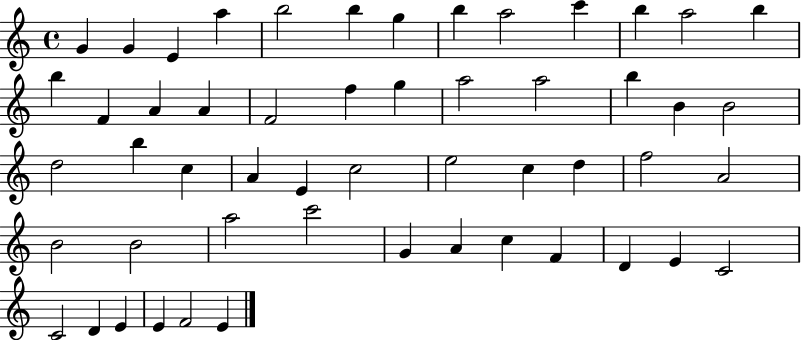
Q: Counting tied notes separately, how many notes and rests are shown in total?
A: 53